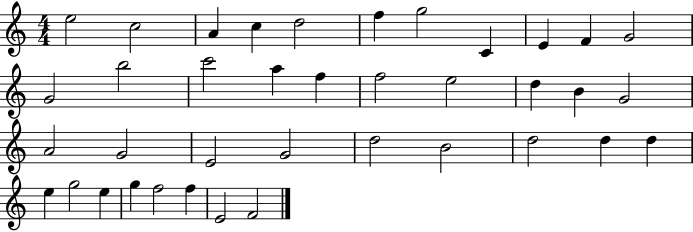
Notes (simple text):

E5/h C5/h A4/q C5/q D5/h F5/q G5/h C4/q E4/q F4/q G4/h G4/h B5/h C6/h A5/q F5/q F5/h E5/h D5/q B4/q G4/h A4/h G4/h E4/h G4/h D5/h B4/h D5/h D5/q D5/q E5/q G5/h E5/q G5/q F5/h F5/q E4/h F4/h